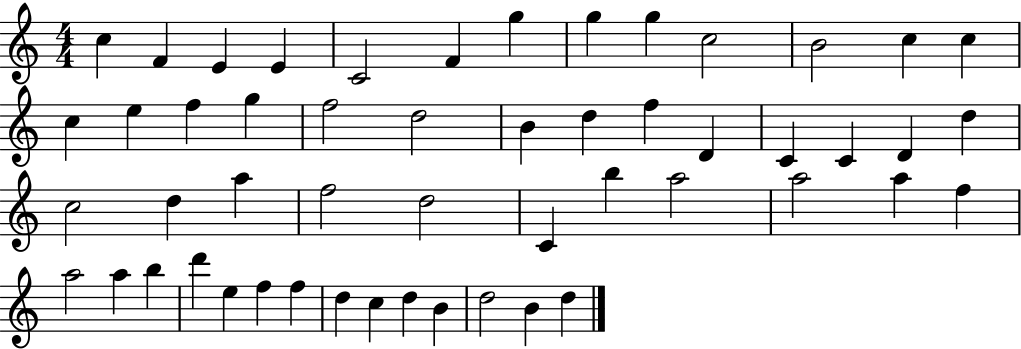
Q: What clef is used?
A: treble